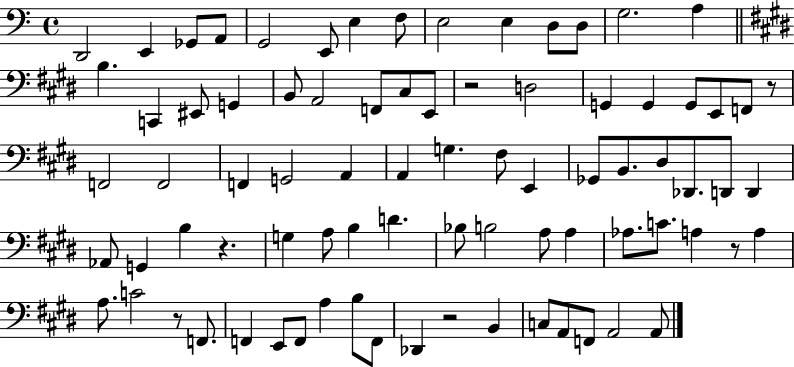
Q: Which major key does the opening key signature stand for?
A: C major